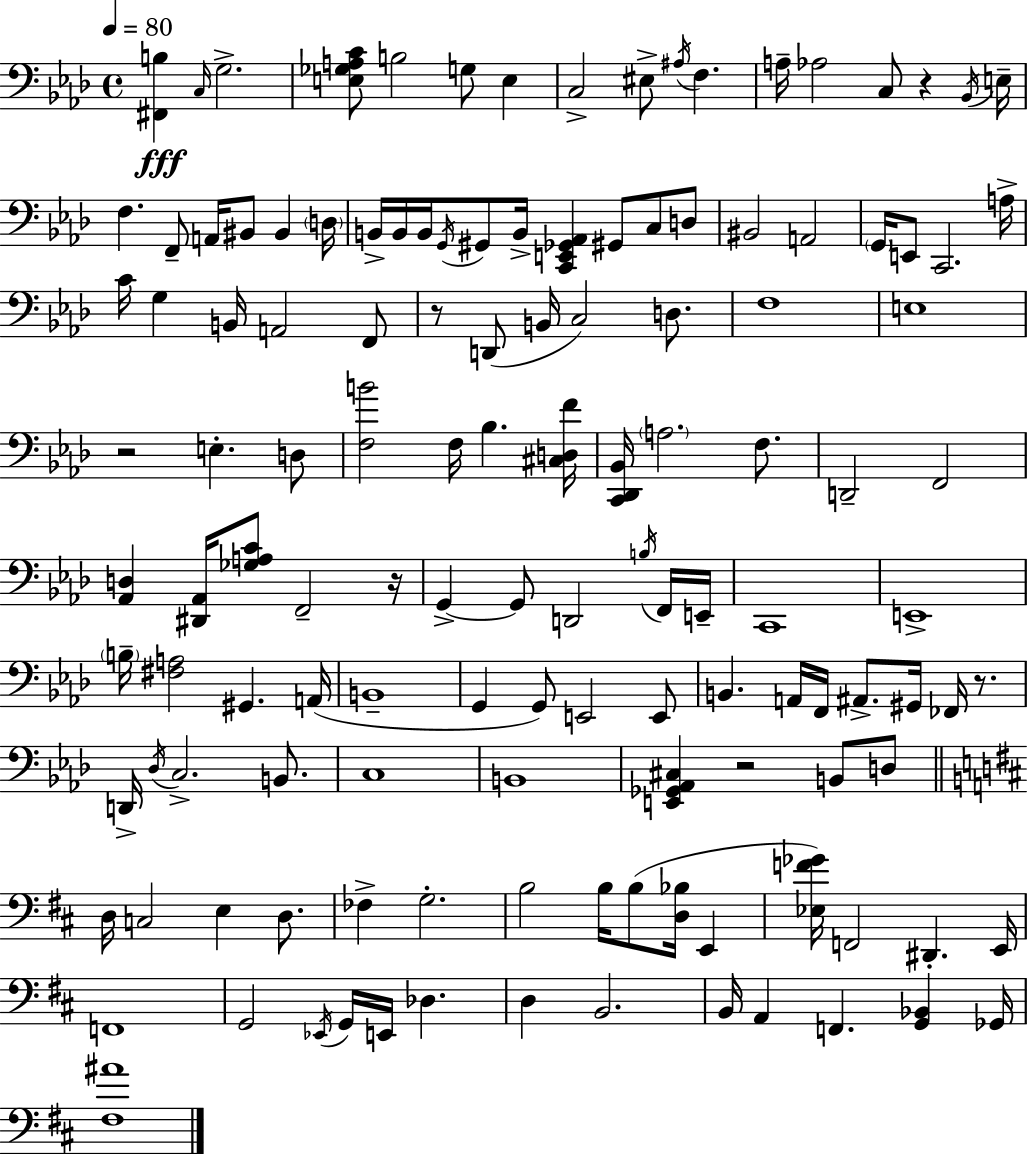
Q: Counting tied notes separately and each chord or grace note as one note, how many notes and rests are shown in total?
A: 131